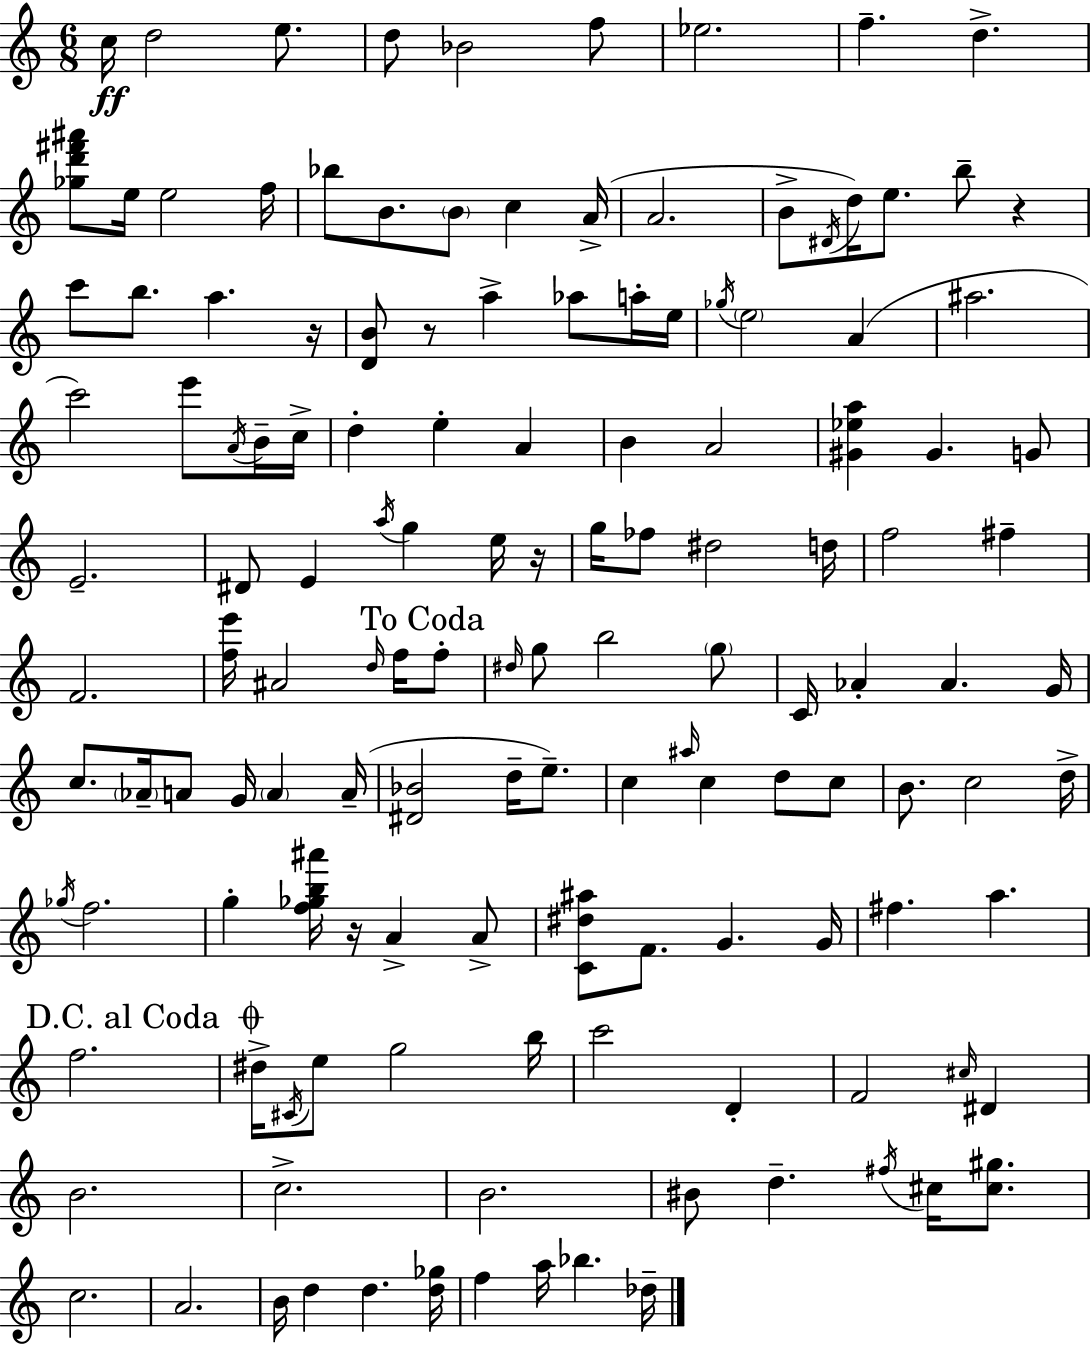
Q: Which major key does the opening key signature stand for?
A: C major